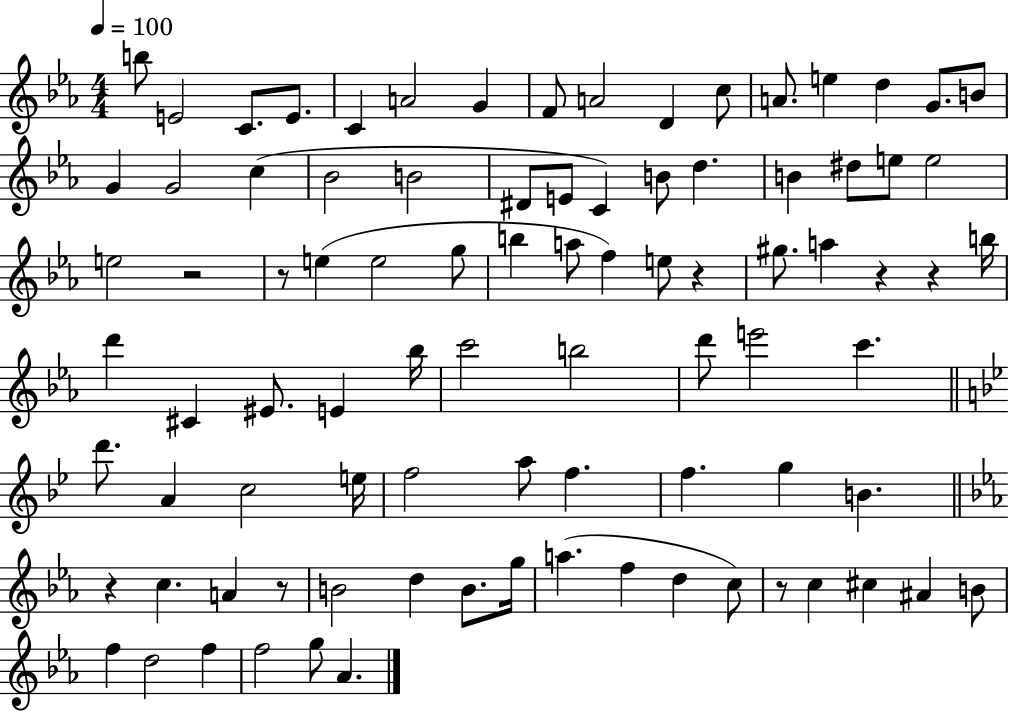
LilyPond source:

{
  \clef treble
  \numericTimeSignature
  \time 4/4
  \key ees \major
  \tempo 4 = 100
  b''8 e'2 c'8. e'8. | c'4 a'2 g'4 | f'8 a'2 d'4 c''8 | a'8. e''4 d''4 g'8. b'8 | \break g'4 g'2 c''4( | bes'2 b'2 | dis'8 e'8 c'4) b'8 d''4. | b'4 dis''8 e''8 e''2 | \break e''2 r2 | r8 e''4( e''2 g''8 | b''4 a''8 f''4) e''8 r4 | gis''8. a''4 r4 r4 b''16 | \break d'''4 cis'4 eis'8. e'4 bes''16 | c'''2 b''2 | d'''8 e'''2 c'''4. | \bar "||" \break \key g \minor d'''8. a'4 c''2 e''16 | f''2 a''8 f''4. | f''4. g''4 b'4. | \bar "||" \break \key ees \major r4 c''4. a'4 r8 | b'2 d''4 b'8. g''16 | a''4.( f''4 d''4 c''8) | r8 c''4 cis''4 ais'4 b'8 | \break f''4 d''2 f''4 | f''2 g''8 aes'4. | \bar "|."
}